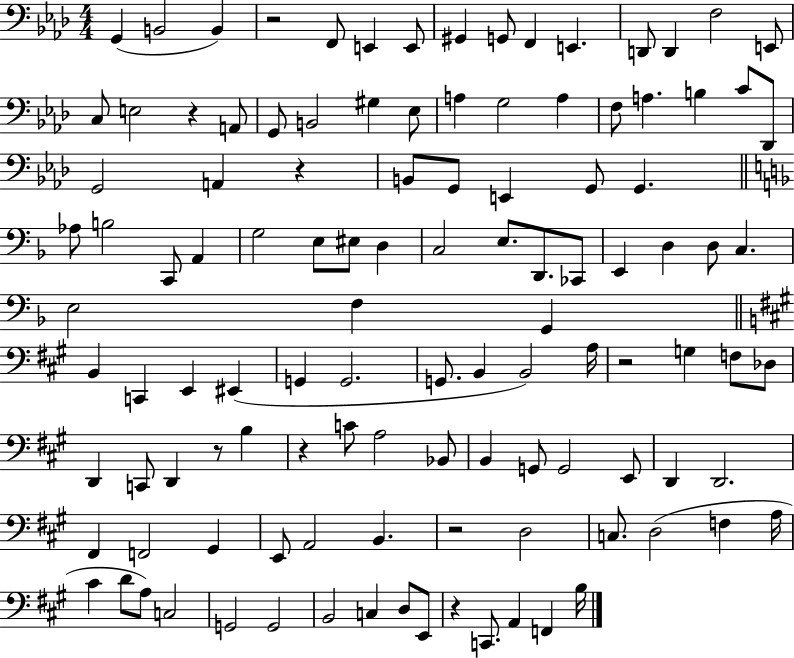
X:1
T:
M:4/4
L:1/8
K:Ab clef=bass
(G,,2 =B,,4 =B,,2) | z4 F,, =E,,2 =E,, | ^G,,2 =G,, F,,2 =E,,3 | =D,, =D,,2 F,4 =E,, |
C, =E,4 z2 =A,, | G,, =B,,4 ^G,2 E, | =A,2 G,4 =A,2 | F, =A,3 =B,2 C D,, |
G,,4 =A,,2 z2 | =B,, G,, =E,,2 G,, G,,3 ||
K:F clef=bass
_A, =B,4 C,, =A,,2 | G,4 E, ^E, D,2 | C,4 E,3/2 D,,3/2 _C,, | E,,2 D,2 D, C,3 |
E,4 F,2 G,,2 ||
K:A clef=bass
B,,2 =C,,2 E,,2 (^E,,2 | =G,,2 =G,,6 | =G,,3/2 B,,2 B,,4) A,/2 | z4 =G,2 =F, _D, |
D,,2 =C,, D,,2 z B,2 | z2 =C A,4 _B,, | B,,2 =G,, =G,,4 E,, | D,,2 D,,6 |
F,,2 =F,,4 G,,2 | E,, A,,4 B,,3 | z4 D,4 | =C,3/2 (D,4 =F,2 A,/2 |
C2 D A,) =C,4 | =G,,4 =G,,4 | B,,4 =C,2 D, E,, | z2 =C,,3/2 A,,2 =F,,2 B,/2 |]